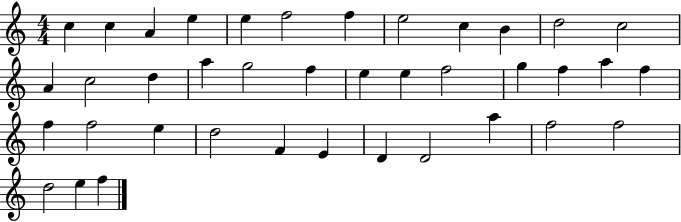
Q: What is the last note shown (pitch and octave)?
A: F5